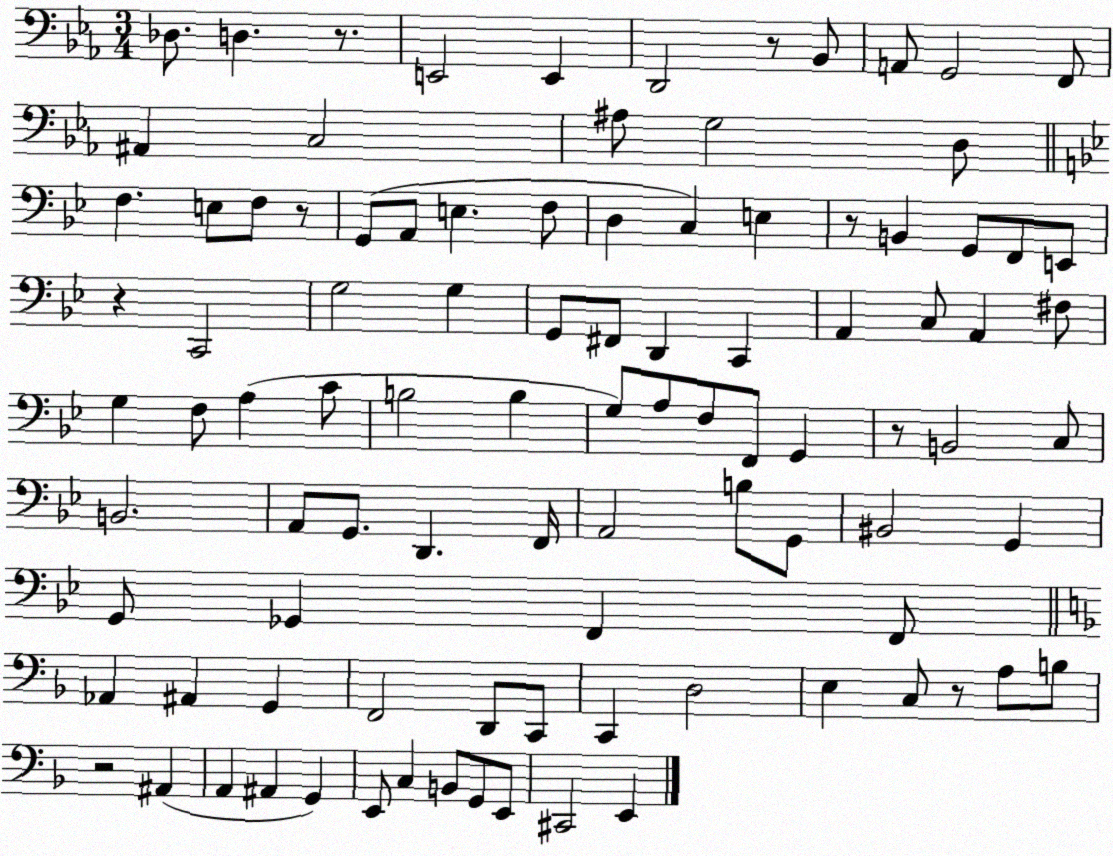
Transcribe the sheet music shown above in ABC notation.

X:1
T:
M:3/4
L:1/8
K:Eb clef=bass
_D,3/2 =D,3 z3/2 | =E,,4 =E,,2 | D,,4 z B,, | =A,, G,,4 F,, |
^A,,2 C,4 | ^A, G,4 D, ||
K:Bb clef=bass
F,3 =E, F, z | (G,, A,, =E,3 F, | D,2 C,2) =E,2 | z =B,,2 G,, F,, =E,, |
z2 C,,4 | G,4 G,2 | G,, ^F,, D,,2 C,,2 | A,,2 C, A,,2 ^F, |
G,2 F, (A,2 C | =B,4 =B,2 | G,) A, F, F,, G,,2 | z =B,,4 C, |
=B,,6 | A,, G,,3/2 D,,3 F,,/2 | A,,4 =B, G,, | ^B,,4 G,,2 |
G,, _G,,2 F,,2 F,, ||
K:Dm clef=bass
_A,,2 ^A,,2 G,,2 | F,,4 D,, C,, | C,,2 D,4 | E,2 C, z A, =B, |
z4 (^A,,2 | A,,2 ^A,,2 G,,2) | E,, C,2 =B,, G,, E,, | ^C,,4 E,,2 |]